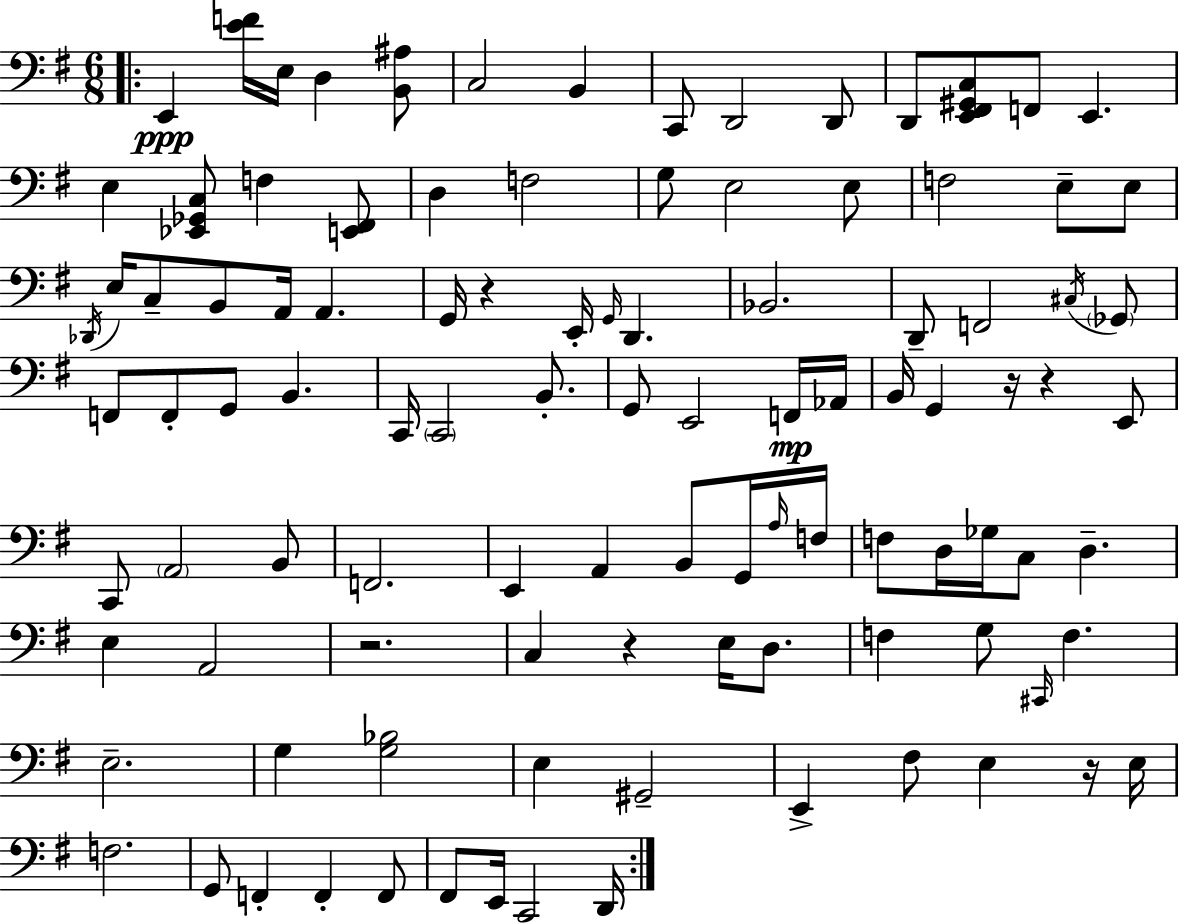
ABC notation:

X:1
T:
M:6/8
L:1/8
K:G clef=bass
|: !ppp!E,,2 [E=F]/2 E,/2 D,2 [B,,^A,] | C,4 B,,2 | C,, D,,4 D,, | D,, [E,,F,,^G,,C,] =F,, E,,3 |
E,2 [_E,,_G,,C,] =F,2 [=E,,^F,,] | D,2 =F,4 | G, E,4 E, | =F,4 !tenuto!E, E, |
{/_D,,/2} E,/2 !tenuto!C, B,, A,,/2 A,,3 | G,,/2 z2 .E,,/2 {G,,/2} D,,3 | _B,,6 | !tenuto!D,, =F,,4 {/^C,/2} _G,, |
=F,, .=F,, G,, B,,3 | C,,/2 C,,4 .B,,3/2 | G,, E,,4 !mp!=F,,/2 _A,,/2 | B,,/2 G,,2 z/2 z2 E,, |
C,, A,,4 B,, | =F,,6 | E,,2 A,,2 B,, G,,/2 {A,/2} =F,/2 | =F, D,/2 _G,/2 C, !tenuto!D,3 |
E,2 A,,4 | z6 | C,2 z2 E,/2 D,3/2 | =F,2 G, {^C,,/2} =F,3 |
!tenuto!E,6 | G,2 [G,_B,]4 | E,2 !tenuto!^G,,4 | !accent!E,,2 F, E,2 z/2 E,/2 |
=F,6 | G,, .=F,,2 .=F,,2 =F,, | F,, E,,/2 C,,4 D,,/2 :|